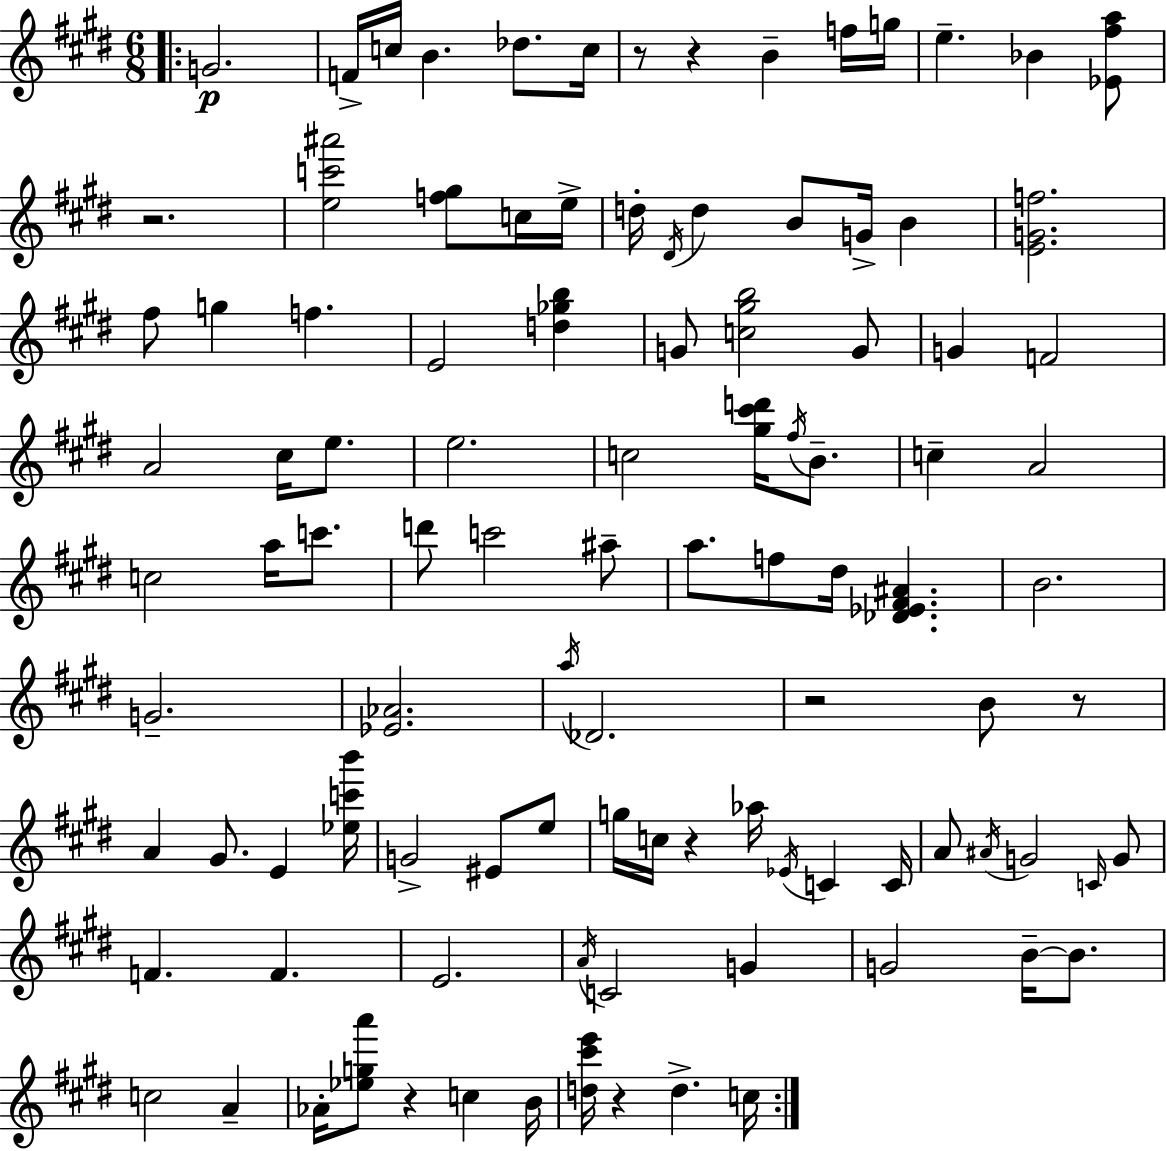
X:1
T:
M:6/8
L:1/8
K:E
|: !p!=G6 | !accent!=F/2 =c/2 B3 _d3/2 =c/2 | z z2 !tenuto!B2 =f/2 =g/2 | !tenuto!e3 _B2 [_Efa] |
z6 | [e=c'^a']4 [=fg] =c/2 !accent!e/2 | .=d/2 {/^D/2} =d2 B !accent!=G/2 B2 | [E=G=f]6 |
f =g2 =f3 | E4 [=d_gb]2 | =G [=c^gb]4 =G | =G2 =F4 |
A4 c/2 e3/2 | e6 | =c4 [g^c'=d']/2 {/f/2} !tenuto!B3/2 | !tenuto!=c2 A4 |
=c4 a/2 =c'3/2 | =d' =c'4 !tenuto!^a | a3/2 =f d/2 [_D_E^F^A]3 | B6 |
!tenuto!=G6 | [_E_A]6 | {/a/2} _D6 | z4 B z |
A2 G3/2 E2 [_e=c'b']/2 | !accent!=G4 ^E =e | =g/2 =c/2 z2 _a/2 {/_E/2} =C2 =C/2 | A {/^A/2} =G4 {=C/2} =G |
=F3 =F3 | E6 | {/A/2} =C4 =G2 | =G4 !tenuto!B/2- B3/2 |
=c4 !tenuto!A2 | ._A/2 [_e=g=a'] z2 =c2 B/2 | [=dc'e']/2 z2 !accent!=d3 =c/2 :|